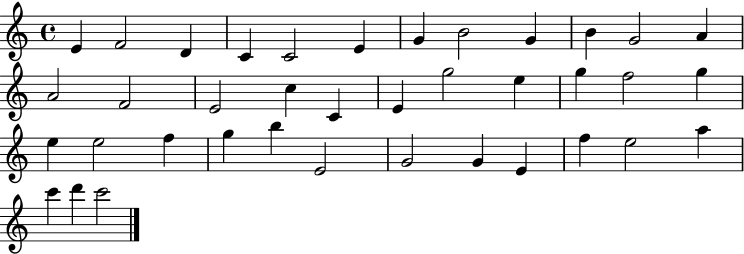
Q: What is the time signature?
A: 4/4